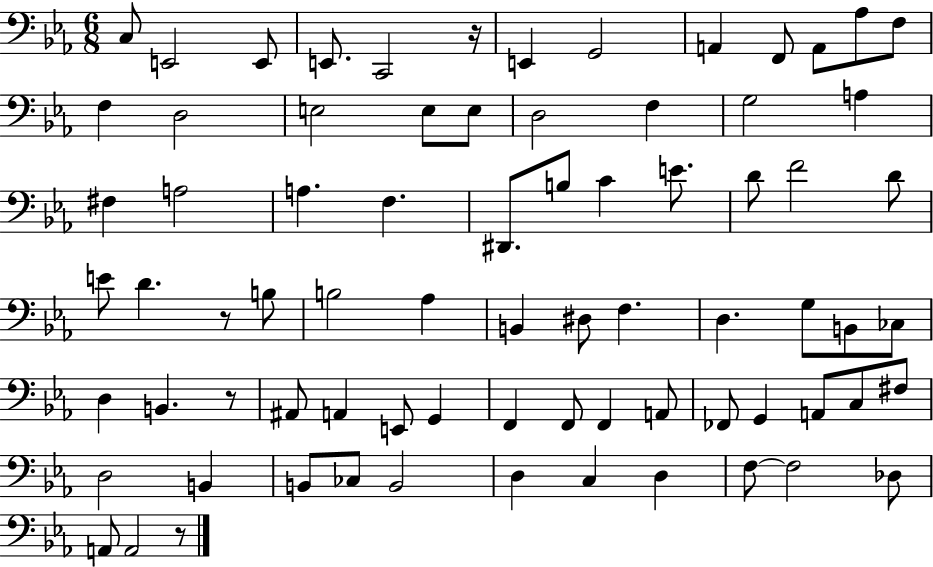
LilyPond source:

{
  \clef bass
  \numericTimeSignature
  \time 6/8
  \key ees \major
  c8 e,2 e,8 | e,8. c,2 r16 | e,4 g,2 | a,4 f,8 a,8 aes8 f8 | \break f4 d2 | e2 e8 e8 | d2 f4 | g2 a4 | \break fis4 a2 | a4. f4. | dis,8. b8 c'4 e'8. | d'8 f'2 d'8 | \break e'8 d'4. r8 b8 | b2 aes4 | b,4 dis8 f4. | d4. g8 b,8 ces8 | \break d4 b,4. r8 | ais,8 a,4 e,8 g,4 | f,4 f,8 f,4 a,8 | fes,8 g,4 a,8 c8 fis8 | \break d2 b,4 | b,8 ces8 b,2 | d4 c4 d4 | f8~ f2 des8 | \break a,8 a,2 r8 | \bar "|."
}